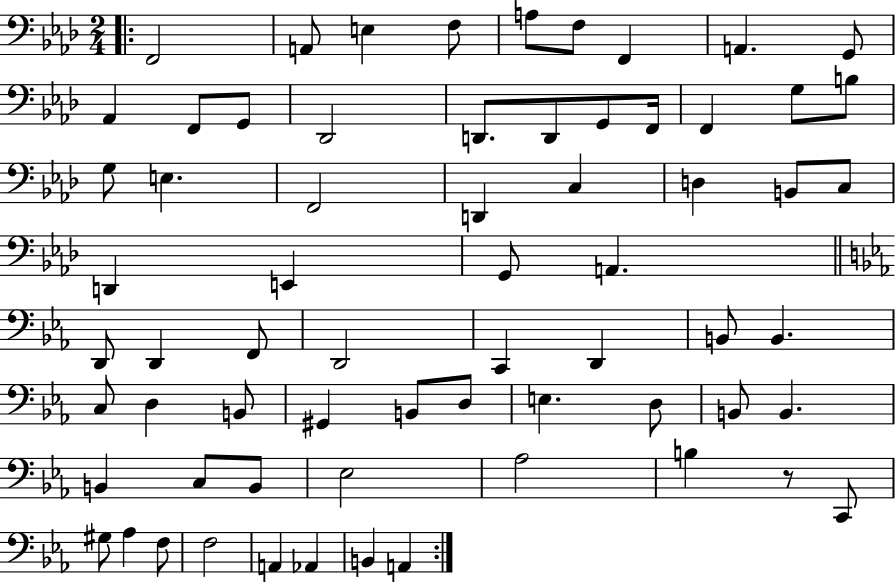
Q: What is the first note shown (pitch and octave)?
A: F2